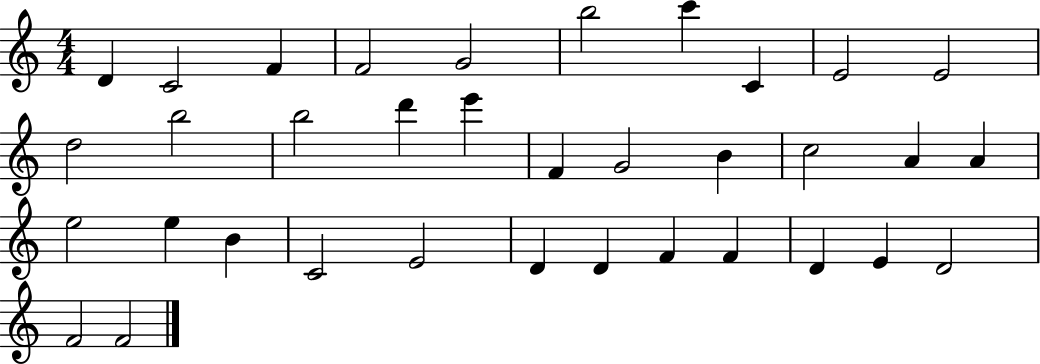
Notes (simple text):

D4/q C4/h F4/q F4/h G4/h B5/h C6/q C4/q E4/h E4/h D5/h B5/h B5/h D6/q E6/q F4/q G4/h B4/q C5/h A4/q A4/q E5/h E5/q B4/q C4/h E4/h D4/q D4/q F4/q F4/q D4/q E4/q D4/h F4/h F4/h